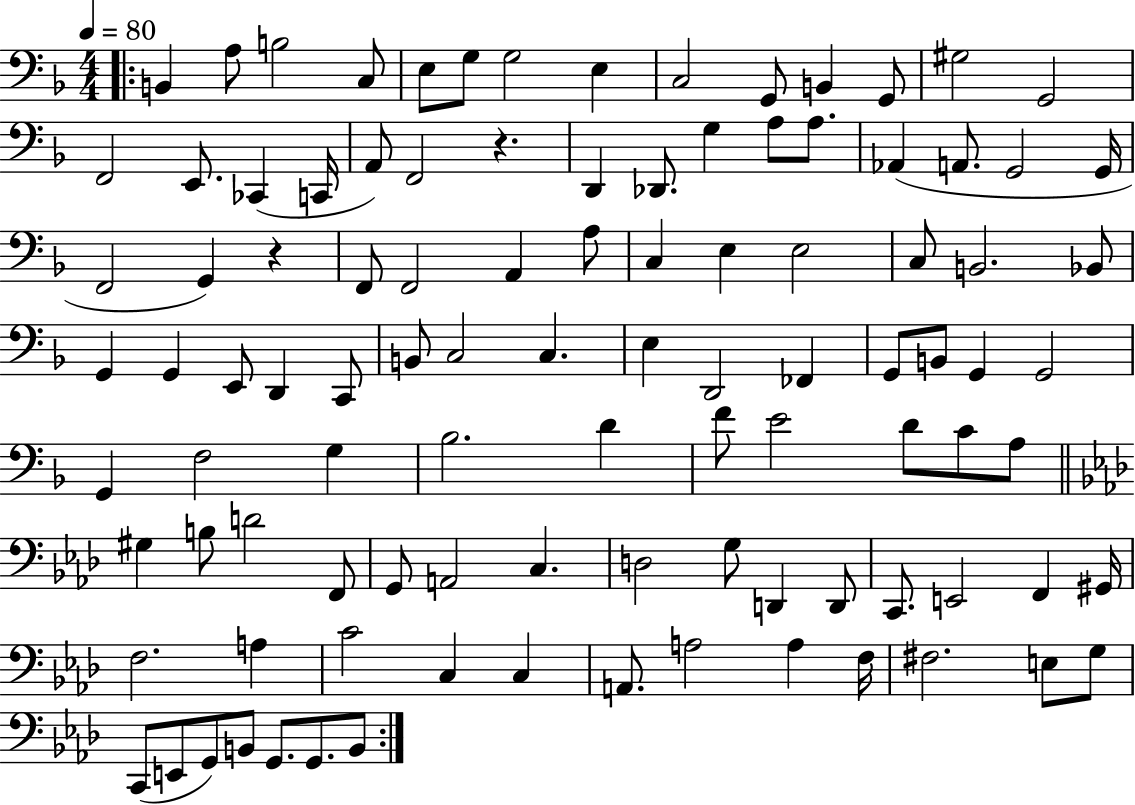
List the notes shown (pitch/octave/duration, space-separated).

B2/q A3/e B3/h C3/e E3/e G3/e G3/h E3/q C3/h G2/e B2/q G2/e G#3/h G2/h F2/h E2/e. Cb2/q C2/s A2/e F2/h R/q. D2/q Db2/e. G3/q A3/e A3/e. Ab2/q A2/e. G2/h G2/s F2/h G2/q R/q F2/e F2/h A2/q A3/e C3/q E3/q E3/h C3/e B2/h. Bb2/e G2/q G2/q E2/e D2/q C2/e B2/e C3/h C3/q. E3/q D2/h Fb2/q G2/e B2/e G2/q G2/h G2/q F3/h G3/q Bb3/h. D4/q F4/e E4/h D4/e C4/e A3/e G#3/q B3/e D4/h F2/e G2/e A2/h C3/q. D3/h G3/e D2/q D2/e C2/e. E2/h F2/q G#2/s F3/h. A3/q C4/h C3/q C3/q A2/e. A3/h A3/q F3/s F#3/h. E3/e G3/e C2/e E2/e G2/e B2/e G2/e. G2/e. B2/e